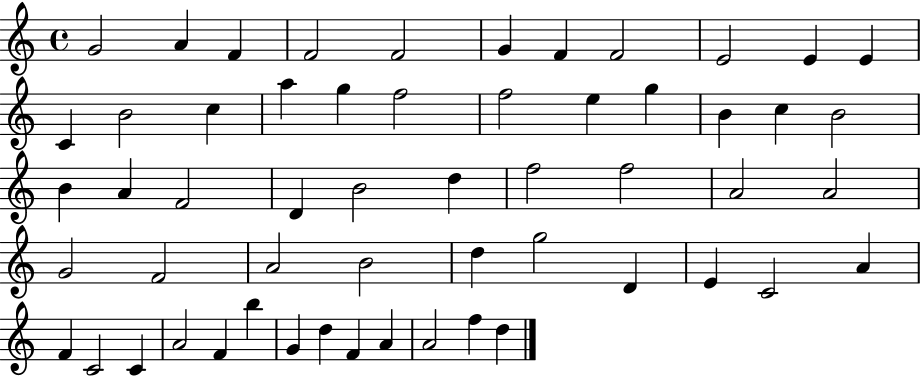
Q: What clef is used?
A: treble